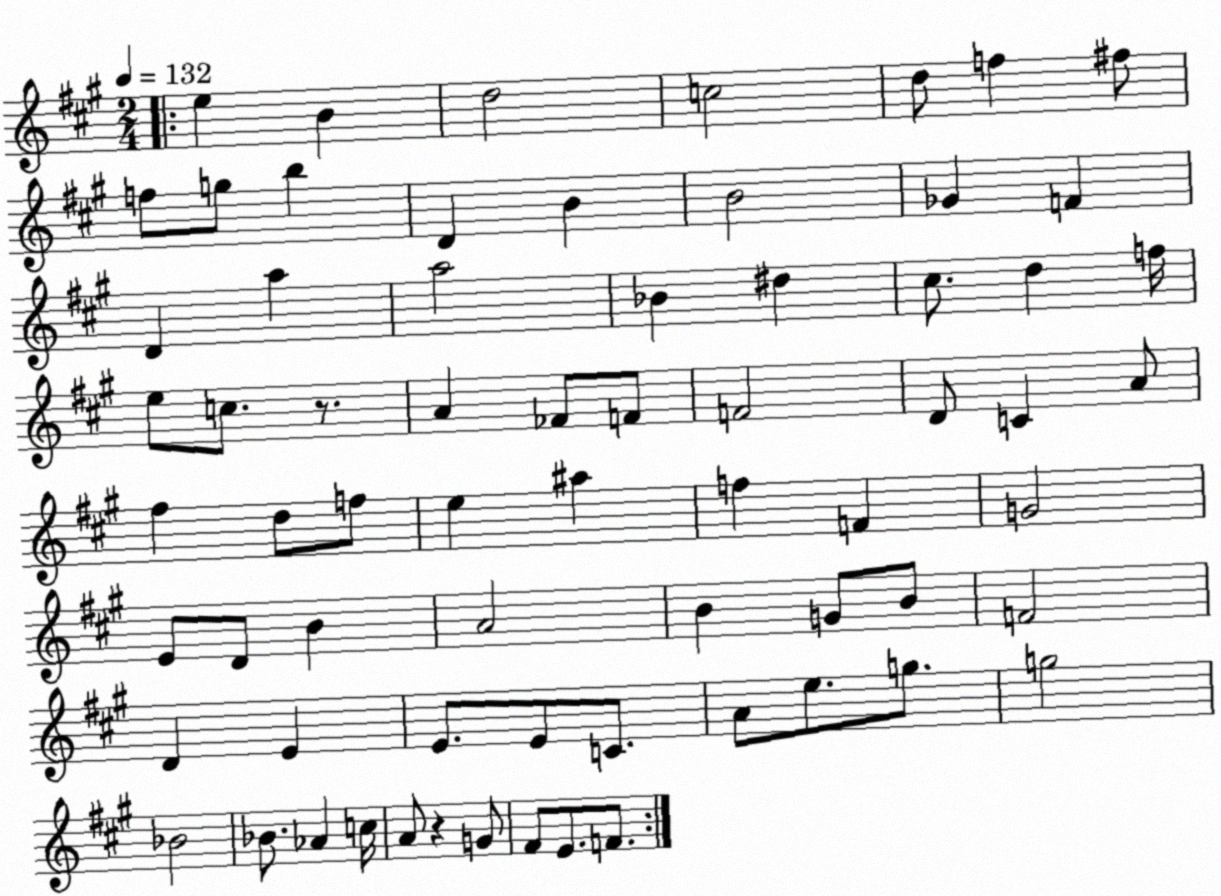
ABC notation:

X:1
T:
M:2/4
L:1/8
Q:1/4=132
K:A
|: e2 B2 | d4 | =c4 | d =f2 ^f |
=f =g b2 | D2 B2 | B4 | _G2 =F2 |
D2 a2 | a4 | _B2 ^d2 | c3/2 d2 =f/2 |
e =c3/2 z3/2 | A2 _F =F | =F4 | D =C2 A |
f2 d =f | e2 ^a2 | =f2 =F2 | =G4 |
E D B2 | A4 | B2 =G B | =F4 |
D2 E2 | E3/2 E =C3/2 | A e3/2 =g3/2 | =g4 |
_B4 | _B3/2 _A2 =c/2 | A z2 =G | F E3/2 =F3/2 :|